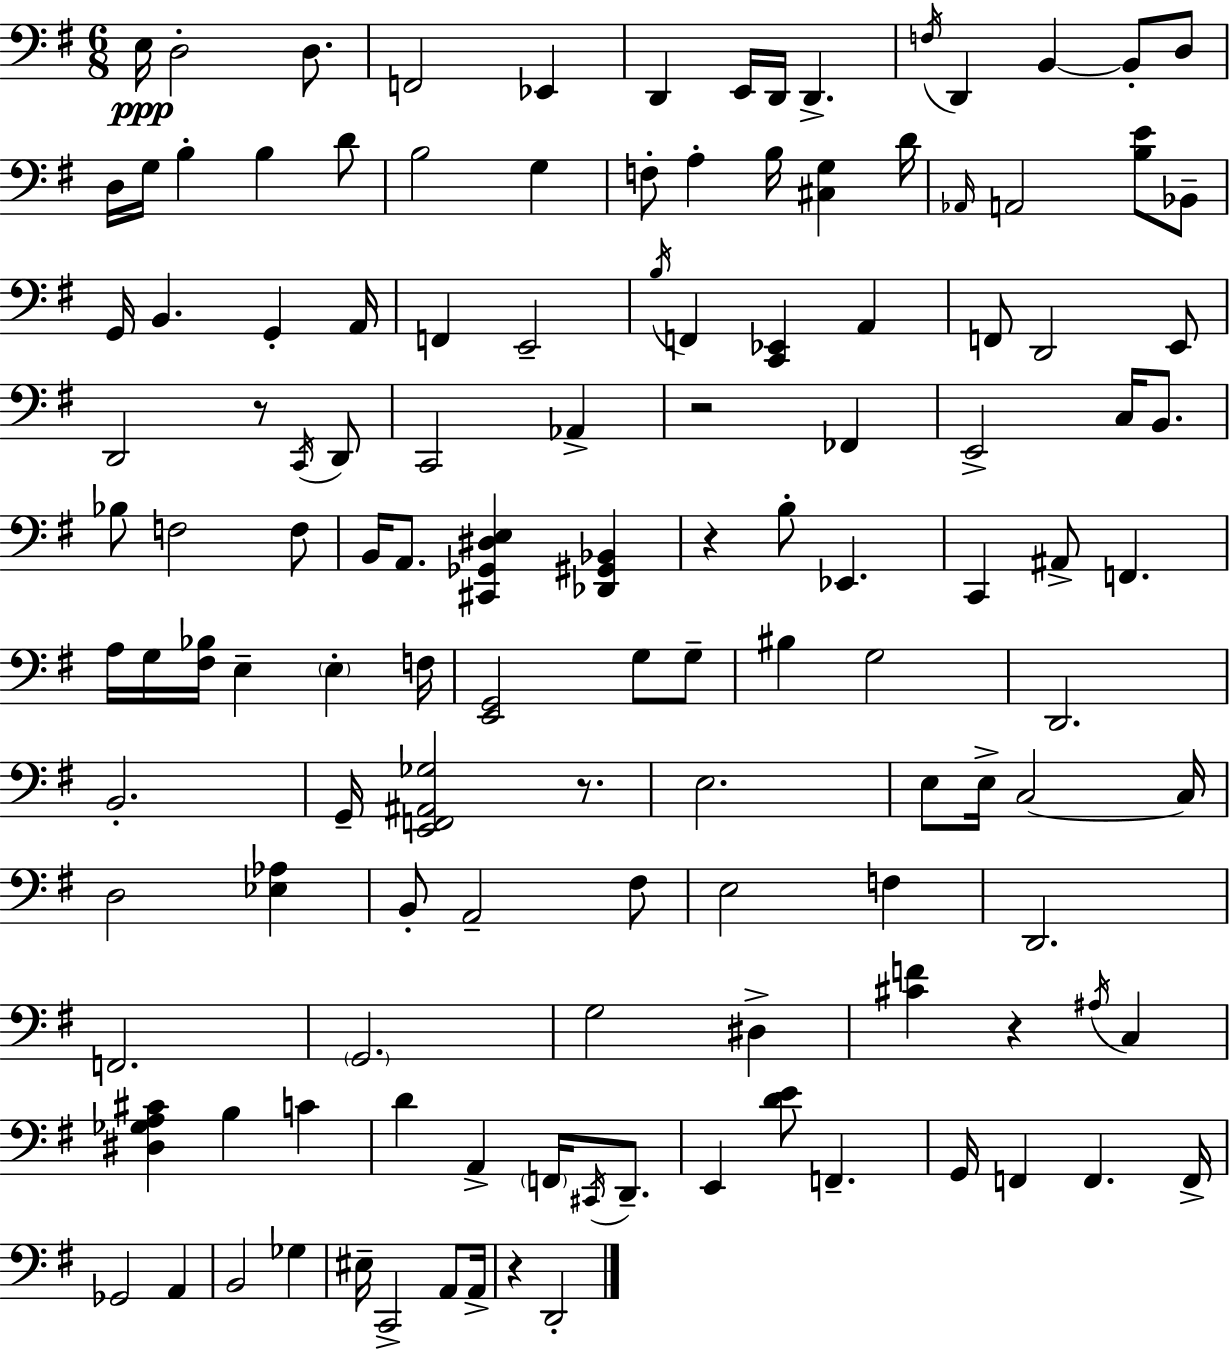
{
  \clef bass
  \numericTimeSignature
  \time 6/8
  \key e \minor
  e16\ppp d2-. d8. | f,2 ees,4 | d,4 e,16 d,16 d,4.-> | \acciaccatura { f16 } d,4 b,4~ b,8-. d8 | \break d16 g16 b4-. b4 d'8 | b2 g4 | f8-. a4-. b16 <cis g>4 d'16 | \grace { aes,16 } a,2 <b e'>8 bes,8-- | \break g,16 b,4. g,4-. a,16 | f,4 e,2-- | \acciaccatura { b16 } f,4 <c, ees,>4 a,4 | f,8 d,2 e,8 | \break d,2 r8 \acciaccatura { c,16 } d,8 | c,2 aes,4-> | r2 fes,4 | e,2-> c16 b,8. | \break bes8 f2 f8 | b,16 a,8. <cis, ges, dis e>4 <des, gis, bes,>4 | r4 b8-. ees,4. | c,4 ais,8-> f,4. | \break a16 g16 <fis bes>16 e4-- \parenthesize e4-. f16 | <e, g,>2 g8 g8-- | bis4 g2 | d,2. | \break b,2.-. | g,16-- <e, f, ais, ges>2 r8. | e2. | e8 e16-> c2~ c16 | \break d2 <ees aes>4 | b,8-. a,2-- fis8 | e2 f4 | d,2. | \break f,2. | \parenthesize g,2. | g2 dis4-> | <cis' f'>4 r4 \acciaccatura { ais16 } c4 | \break <dis ges a cis'>4 b4 c'4 | d'4 a,4-> \parenthesize f,16 \acciaccatura { cis,16 } d,8.-- | e,4 <d' e'>8 f,4.-- | g,16 f,4 f,4. f,16-> | \break ges,2 a,4 | b,2 ges4 | eis16-- c,2-> a,8 a,16-> | r4 d,2-. | \break \bar "|."
}